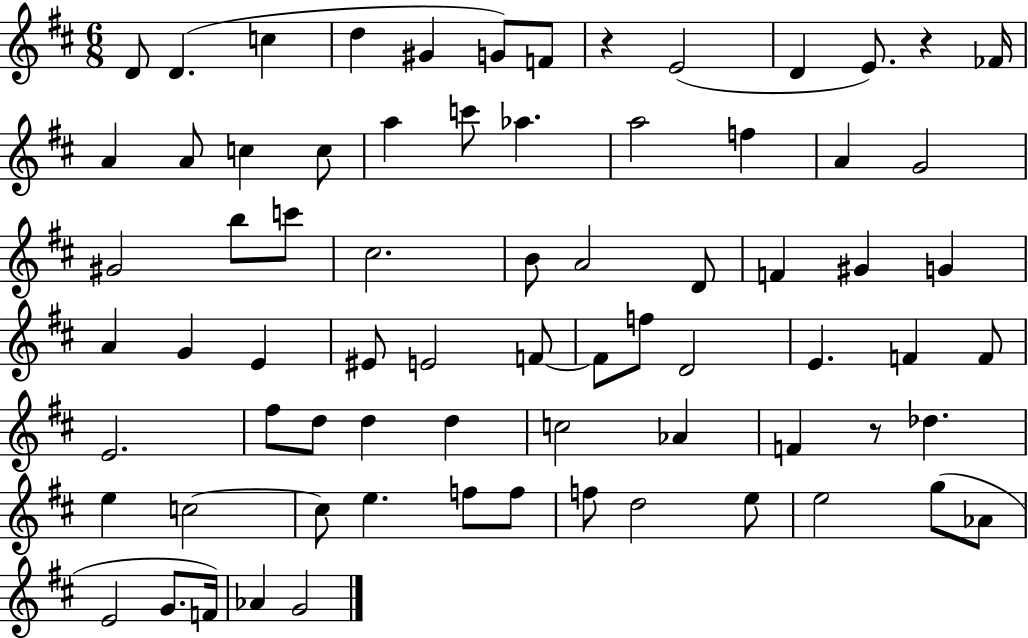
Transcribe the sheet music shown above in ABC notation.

X:1
T:
M:6/8
L:1/8
K:D
D (D3 =c2 | d2 ^G2 =G) =F | z2 (E4 | D2 E3/2) z2 _F/2 |
A2 A =c2 =c | a2 =c' _a3 | a4 =f2 | A2 G4 |
^G4 b =c' | c6 | B A4 D | =F2 ^G2 =G2 |
A2 G2 E2 | ^E =E4 =F- | =F =f D4 | E3 =F2 =F |
E6 | f d d2 d2 | =c4 _A2 | =F2 z _d3 |
e2 =c4- | =c e3 =f =f | =f d4 e | e4 (g _A |
E4 G3/2 =F/2) | _A2 G4 |]